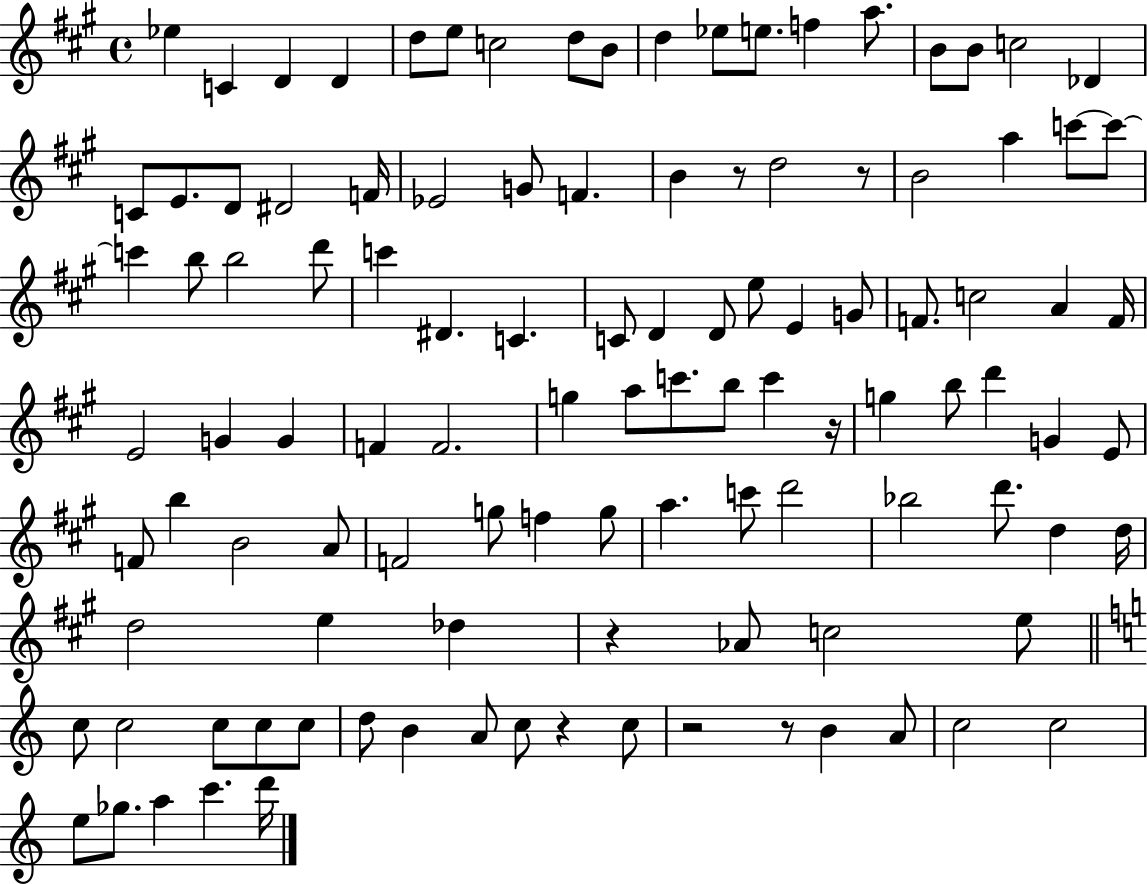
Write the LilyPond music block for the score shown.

{
  \clef treble
  \time 4/4
  \defaultTimeSignature
  \key a \major
  ees''4 c'4 d'4 d'4 | d''8 e''8 c''2 d''8 b'8 | d''4 ees''8 e''8. f''4 a''8. | b'8 b'8 c''2 des'4 | \break c'8 e'8. d'8 dis'2 f'16 | ees'2 g'8 f'4. | b'4 r8 d''2 r8 | b'2 a''4 c'''8~ c'''8~ | \break c'''4 b''8 b''2 d'''8 | c'''4 dis'4. c'4. | c'8 d'4 d'8 e''8 e'4 g'8 | f'8. c''2 a'4 f'16 | \break e'2 g'4 g'4 | f'4 f'2. | g''4 a''8 c'''8. b''8 c'''4 r16 | g''4 b''8 d'''4 g'4 e'8 | \break f'8 b''4 b'2 a'8 | f'2 g''8 f''4 g''8 | a''4. c'''8 d'''2 | bes''2 d'''8. d''4 d''16 | \break d''2 e''4 des''4 | r4 aes'8 c''2 e''8 | \bar "||" \break \key c \major c''8 c''2 c''8 c''8 c''8 | d''8 b'4 a'8 c''8 r4 c''8 | r2 r8 b'4 a'8 | c''2 c''2 | \break e''8 ges''8. a''4 c'''4. d'''16 | \bar "|."
}